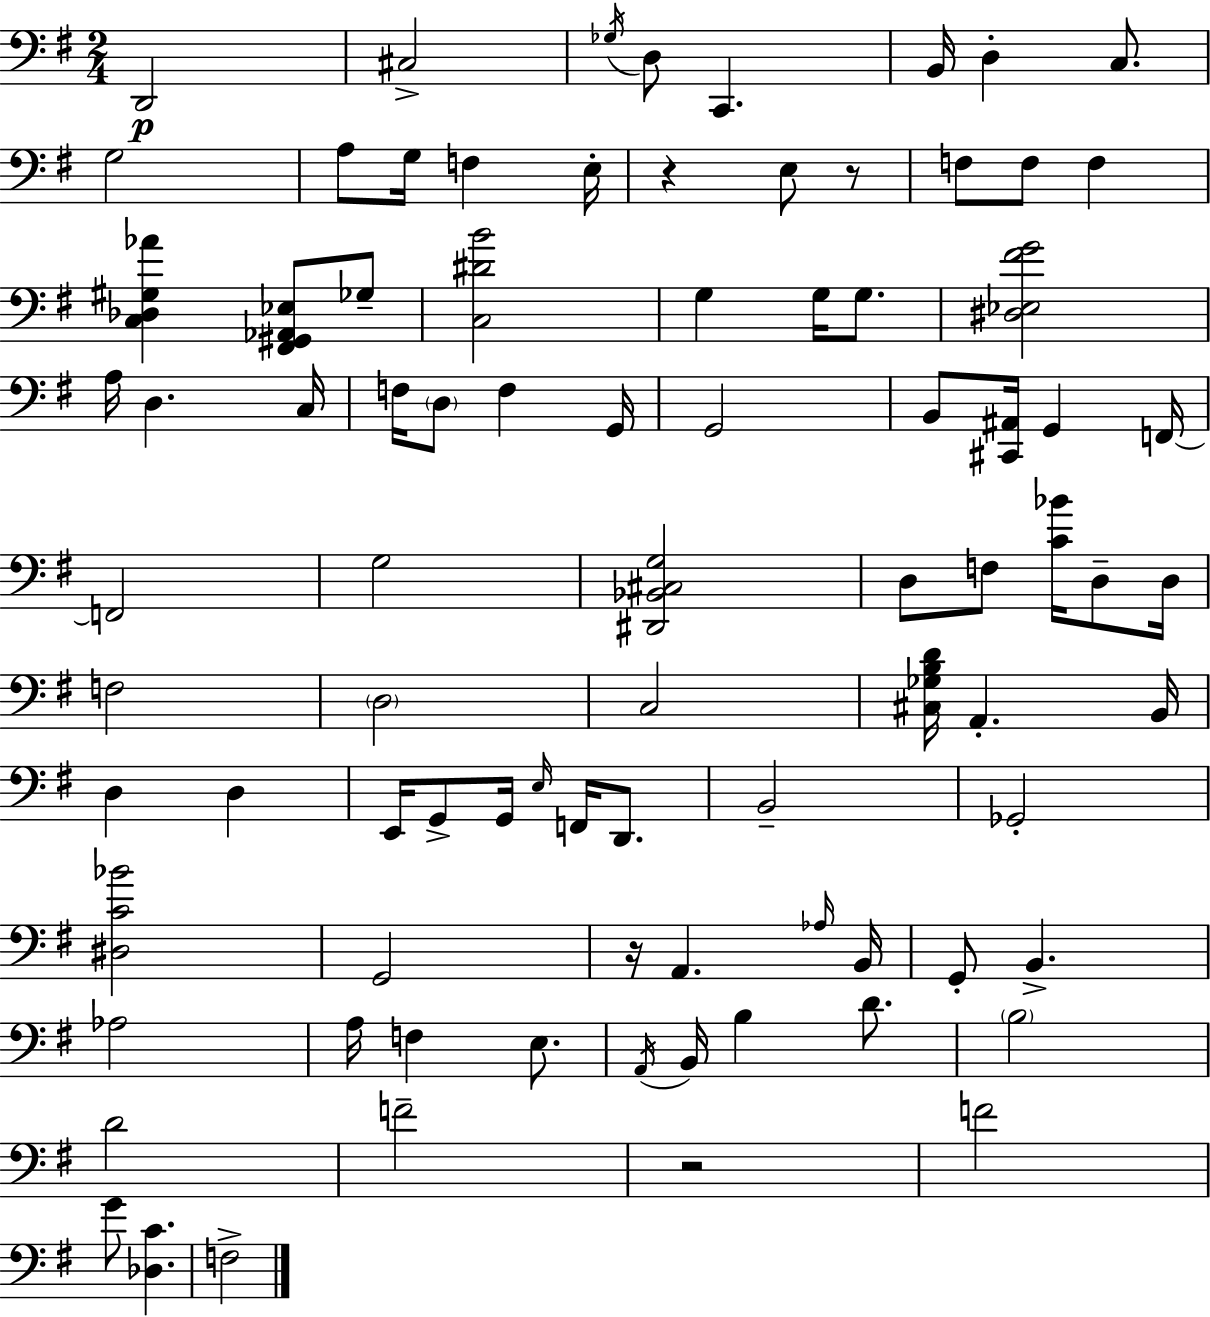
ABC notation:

X:1
T:
M:2/4
L:1/8
K:Em clef=bass
!p!D,,4 | !accent!^C,4 | {/_G,/2} D, C,,3 | B,,/2 .D,2 C,3/2 |
G,4 | A, G,/2 =F,2 .E,/2 | z2 E, z | =F, =F, =F,2 |
[C,_D,^G,_A]2 [F,,^G,,_A,,_E,] !tenuto!_G, | [C,^DB]4 | G,2 G,/2 G,3/2 | [^D,_E,FG]4 |
A,/2 D,3 C,/2 | =F,/2 D, =F,2 G,,/2 | G,,4 | B,, [^C,,^A,,]/2 G,,2 =F,,/2- |
=F,,4 | G,4 | [^D,,_B,,^C,G,]4 | D, =F, [C_B]/2 !tenuto!D, D,/2 |
=F,4 | D,4 | C,4 | [^C,_G,B,D]/2 .A,,3 B,,/2 |
D,2 D,2 | E,,/2 !accent!G,, G,,/2 {E,/2} =F,,/2 D,,3/2 | !tenuto!B,,4 | ._G,,4 |
[^D,C_B]4 | G,,4 | z/2 A,,3 {_A,/2} B,,/2 | .G,, !accent!B,,3 |
_A,4 | A,/2 =F,2 E,3/2 | {/A,,/2} B,,/2 B,2 D3/2 | B,4 |
D4 | !tenuto!=F4 | z4 | =F4 |
G [_D,C]3 | !accent!=F,4 |]